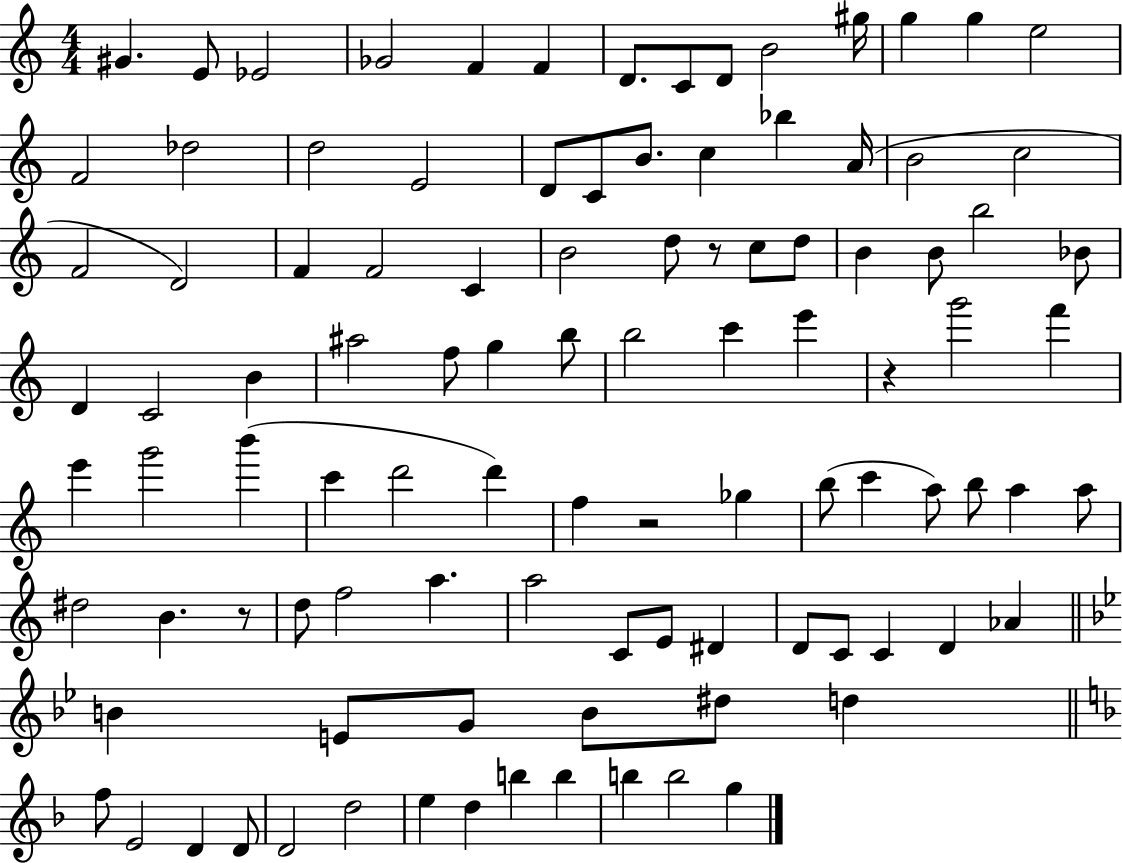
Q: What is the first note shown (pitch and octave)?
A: G#4